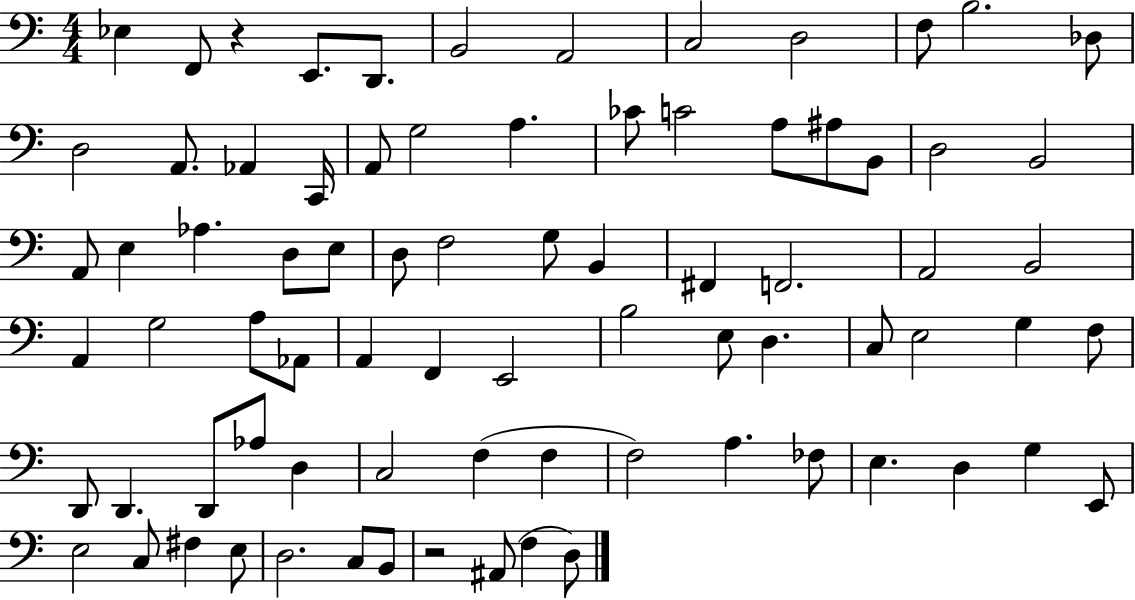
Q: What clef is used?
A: bass